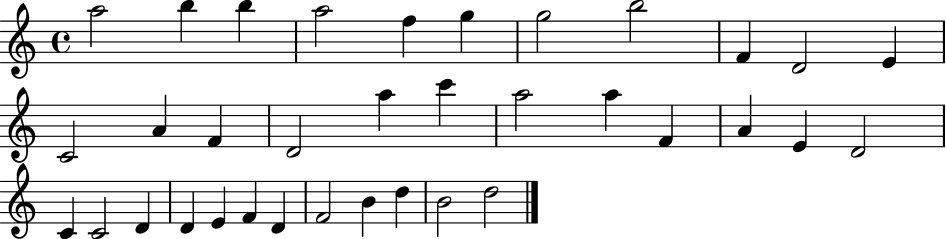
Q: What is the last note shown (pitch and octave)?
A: D5